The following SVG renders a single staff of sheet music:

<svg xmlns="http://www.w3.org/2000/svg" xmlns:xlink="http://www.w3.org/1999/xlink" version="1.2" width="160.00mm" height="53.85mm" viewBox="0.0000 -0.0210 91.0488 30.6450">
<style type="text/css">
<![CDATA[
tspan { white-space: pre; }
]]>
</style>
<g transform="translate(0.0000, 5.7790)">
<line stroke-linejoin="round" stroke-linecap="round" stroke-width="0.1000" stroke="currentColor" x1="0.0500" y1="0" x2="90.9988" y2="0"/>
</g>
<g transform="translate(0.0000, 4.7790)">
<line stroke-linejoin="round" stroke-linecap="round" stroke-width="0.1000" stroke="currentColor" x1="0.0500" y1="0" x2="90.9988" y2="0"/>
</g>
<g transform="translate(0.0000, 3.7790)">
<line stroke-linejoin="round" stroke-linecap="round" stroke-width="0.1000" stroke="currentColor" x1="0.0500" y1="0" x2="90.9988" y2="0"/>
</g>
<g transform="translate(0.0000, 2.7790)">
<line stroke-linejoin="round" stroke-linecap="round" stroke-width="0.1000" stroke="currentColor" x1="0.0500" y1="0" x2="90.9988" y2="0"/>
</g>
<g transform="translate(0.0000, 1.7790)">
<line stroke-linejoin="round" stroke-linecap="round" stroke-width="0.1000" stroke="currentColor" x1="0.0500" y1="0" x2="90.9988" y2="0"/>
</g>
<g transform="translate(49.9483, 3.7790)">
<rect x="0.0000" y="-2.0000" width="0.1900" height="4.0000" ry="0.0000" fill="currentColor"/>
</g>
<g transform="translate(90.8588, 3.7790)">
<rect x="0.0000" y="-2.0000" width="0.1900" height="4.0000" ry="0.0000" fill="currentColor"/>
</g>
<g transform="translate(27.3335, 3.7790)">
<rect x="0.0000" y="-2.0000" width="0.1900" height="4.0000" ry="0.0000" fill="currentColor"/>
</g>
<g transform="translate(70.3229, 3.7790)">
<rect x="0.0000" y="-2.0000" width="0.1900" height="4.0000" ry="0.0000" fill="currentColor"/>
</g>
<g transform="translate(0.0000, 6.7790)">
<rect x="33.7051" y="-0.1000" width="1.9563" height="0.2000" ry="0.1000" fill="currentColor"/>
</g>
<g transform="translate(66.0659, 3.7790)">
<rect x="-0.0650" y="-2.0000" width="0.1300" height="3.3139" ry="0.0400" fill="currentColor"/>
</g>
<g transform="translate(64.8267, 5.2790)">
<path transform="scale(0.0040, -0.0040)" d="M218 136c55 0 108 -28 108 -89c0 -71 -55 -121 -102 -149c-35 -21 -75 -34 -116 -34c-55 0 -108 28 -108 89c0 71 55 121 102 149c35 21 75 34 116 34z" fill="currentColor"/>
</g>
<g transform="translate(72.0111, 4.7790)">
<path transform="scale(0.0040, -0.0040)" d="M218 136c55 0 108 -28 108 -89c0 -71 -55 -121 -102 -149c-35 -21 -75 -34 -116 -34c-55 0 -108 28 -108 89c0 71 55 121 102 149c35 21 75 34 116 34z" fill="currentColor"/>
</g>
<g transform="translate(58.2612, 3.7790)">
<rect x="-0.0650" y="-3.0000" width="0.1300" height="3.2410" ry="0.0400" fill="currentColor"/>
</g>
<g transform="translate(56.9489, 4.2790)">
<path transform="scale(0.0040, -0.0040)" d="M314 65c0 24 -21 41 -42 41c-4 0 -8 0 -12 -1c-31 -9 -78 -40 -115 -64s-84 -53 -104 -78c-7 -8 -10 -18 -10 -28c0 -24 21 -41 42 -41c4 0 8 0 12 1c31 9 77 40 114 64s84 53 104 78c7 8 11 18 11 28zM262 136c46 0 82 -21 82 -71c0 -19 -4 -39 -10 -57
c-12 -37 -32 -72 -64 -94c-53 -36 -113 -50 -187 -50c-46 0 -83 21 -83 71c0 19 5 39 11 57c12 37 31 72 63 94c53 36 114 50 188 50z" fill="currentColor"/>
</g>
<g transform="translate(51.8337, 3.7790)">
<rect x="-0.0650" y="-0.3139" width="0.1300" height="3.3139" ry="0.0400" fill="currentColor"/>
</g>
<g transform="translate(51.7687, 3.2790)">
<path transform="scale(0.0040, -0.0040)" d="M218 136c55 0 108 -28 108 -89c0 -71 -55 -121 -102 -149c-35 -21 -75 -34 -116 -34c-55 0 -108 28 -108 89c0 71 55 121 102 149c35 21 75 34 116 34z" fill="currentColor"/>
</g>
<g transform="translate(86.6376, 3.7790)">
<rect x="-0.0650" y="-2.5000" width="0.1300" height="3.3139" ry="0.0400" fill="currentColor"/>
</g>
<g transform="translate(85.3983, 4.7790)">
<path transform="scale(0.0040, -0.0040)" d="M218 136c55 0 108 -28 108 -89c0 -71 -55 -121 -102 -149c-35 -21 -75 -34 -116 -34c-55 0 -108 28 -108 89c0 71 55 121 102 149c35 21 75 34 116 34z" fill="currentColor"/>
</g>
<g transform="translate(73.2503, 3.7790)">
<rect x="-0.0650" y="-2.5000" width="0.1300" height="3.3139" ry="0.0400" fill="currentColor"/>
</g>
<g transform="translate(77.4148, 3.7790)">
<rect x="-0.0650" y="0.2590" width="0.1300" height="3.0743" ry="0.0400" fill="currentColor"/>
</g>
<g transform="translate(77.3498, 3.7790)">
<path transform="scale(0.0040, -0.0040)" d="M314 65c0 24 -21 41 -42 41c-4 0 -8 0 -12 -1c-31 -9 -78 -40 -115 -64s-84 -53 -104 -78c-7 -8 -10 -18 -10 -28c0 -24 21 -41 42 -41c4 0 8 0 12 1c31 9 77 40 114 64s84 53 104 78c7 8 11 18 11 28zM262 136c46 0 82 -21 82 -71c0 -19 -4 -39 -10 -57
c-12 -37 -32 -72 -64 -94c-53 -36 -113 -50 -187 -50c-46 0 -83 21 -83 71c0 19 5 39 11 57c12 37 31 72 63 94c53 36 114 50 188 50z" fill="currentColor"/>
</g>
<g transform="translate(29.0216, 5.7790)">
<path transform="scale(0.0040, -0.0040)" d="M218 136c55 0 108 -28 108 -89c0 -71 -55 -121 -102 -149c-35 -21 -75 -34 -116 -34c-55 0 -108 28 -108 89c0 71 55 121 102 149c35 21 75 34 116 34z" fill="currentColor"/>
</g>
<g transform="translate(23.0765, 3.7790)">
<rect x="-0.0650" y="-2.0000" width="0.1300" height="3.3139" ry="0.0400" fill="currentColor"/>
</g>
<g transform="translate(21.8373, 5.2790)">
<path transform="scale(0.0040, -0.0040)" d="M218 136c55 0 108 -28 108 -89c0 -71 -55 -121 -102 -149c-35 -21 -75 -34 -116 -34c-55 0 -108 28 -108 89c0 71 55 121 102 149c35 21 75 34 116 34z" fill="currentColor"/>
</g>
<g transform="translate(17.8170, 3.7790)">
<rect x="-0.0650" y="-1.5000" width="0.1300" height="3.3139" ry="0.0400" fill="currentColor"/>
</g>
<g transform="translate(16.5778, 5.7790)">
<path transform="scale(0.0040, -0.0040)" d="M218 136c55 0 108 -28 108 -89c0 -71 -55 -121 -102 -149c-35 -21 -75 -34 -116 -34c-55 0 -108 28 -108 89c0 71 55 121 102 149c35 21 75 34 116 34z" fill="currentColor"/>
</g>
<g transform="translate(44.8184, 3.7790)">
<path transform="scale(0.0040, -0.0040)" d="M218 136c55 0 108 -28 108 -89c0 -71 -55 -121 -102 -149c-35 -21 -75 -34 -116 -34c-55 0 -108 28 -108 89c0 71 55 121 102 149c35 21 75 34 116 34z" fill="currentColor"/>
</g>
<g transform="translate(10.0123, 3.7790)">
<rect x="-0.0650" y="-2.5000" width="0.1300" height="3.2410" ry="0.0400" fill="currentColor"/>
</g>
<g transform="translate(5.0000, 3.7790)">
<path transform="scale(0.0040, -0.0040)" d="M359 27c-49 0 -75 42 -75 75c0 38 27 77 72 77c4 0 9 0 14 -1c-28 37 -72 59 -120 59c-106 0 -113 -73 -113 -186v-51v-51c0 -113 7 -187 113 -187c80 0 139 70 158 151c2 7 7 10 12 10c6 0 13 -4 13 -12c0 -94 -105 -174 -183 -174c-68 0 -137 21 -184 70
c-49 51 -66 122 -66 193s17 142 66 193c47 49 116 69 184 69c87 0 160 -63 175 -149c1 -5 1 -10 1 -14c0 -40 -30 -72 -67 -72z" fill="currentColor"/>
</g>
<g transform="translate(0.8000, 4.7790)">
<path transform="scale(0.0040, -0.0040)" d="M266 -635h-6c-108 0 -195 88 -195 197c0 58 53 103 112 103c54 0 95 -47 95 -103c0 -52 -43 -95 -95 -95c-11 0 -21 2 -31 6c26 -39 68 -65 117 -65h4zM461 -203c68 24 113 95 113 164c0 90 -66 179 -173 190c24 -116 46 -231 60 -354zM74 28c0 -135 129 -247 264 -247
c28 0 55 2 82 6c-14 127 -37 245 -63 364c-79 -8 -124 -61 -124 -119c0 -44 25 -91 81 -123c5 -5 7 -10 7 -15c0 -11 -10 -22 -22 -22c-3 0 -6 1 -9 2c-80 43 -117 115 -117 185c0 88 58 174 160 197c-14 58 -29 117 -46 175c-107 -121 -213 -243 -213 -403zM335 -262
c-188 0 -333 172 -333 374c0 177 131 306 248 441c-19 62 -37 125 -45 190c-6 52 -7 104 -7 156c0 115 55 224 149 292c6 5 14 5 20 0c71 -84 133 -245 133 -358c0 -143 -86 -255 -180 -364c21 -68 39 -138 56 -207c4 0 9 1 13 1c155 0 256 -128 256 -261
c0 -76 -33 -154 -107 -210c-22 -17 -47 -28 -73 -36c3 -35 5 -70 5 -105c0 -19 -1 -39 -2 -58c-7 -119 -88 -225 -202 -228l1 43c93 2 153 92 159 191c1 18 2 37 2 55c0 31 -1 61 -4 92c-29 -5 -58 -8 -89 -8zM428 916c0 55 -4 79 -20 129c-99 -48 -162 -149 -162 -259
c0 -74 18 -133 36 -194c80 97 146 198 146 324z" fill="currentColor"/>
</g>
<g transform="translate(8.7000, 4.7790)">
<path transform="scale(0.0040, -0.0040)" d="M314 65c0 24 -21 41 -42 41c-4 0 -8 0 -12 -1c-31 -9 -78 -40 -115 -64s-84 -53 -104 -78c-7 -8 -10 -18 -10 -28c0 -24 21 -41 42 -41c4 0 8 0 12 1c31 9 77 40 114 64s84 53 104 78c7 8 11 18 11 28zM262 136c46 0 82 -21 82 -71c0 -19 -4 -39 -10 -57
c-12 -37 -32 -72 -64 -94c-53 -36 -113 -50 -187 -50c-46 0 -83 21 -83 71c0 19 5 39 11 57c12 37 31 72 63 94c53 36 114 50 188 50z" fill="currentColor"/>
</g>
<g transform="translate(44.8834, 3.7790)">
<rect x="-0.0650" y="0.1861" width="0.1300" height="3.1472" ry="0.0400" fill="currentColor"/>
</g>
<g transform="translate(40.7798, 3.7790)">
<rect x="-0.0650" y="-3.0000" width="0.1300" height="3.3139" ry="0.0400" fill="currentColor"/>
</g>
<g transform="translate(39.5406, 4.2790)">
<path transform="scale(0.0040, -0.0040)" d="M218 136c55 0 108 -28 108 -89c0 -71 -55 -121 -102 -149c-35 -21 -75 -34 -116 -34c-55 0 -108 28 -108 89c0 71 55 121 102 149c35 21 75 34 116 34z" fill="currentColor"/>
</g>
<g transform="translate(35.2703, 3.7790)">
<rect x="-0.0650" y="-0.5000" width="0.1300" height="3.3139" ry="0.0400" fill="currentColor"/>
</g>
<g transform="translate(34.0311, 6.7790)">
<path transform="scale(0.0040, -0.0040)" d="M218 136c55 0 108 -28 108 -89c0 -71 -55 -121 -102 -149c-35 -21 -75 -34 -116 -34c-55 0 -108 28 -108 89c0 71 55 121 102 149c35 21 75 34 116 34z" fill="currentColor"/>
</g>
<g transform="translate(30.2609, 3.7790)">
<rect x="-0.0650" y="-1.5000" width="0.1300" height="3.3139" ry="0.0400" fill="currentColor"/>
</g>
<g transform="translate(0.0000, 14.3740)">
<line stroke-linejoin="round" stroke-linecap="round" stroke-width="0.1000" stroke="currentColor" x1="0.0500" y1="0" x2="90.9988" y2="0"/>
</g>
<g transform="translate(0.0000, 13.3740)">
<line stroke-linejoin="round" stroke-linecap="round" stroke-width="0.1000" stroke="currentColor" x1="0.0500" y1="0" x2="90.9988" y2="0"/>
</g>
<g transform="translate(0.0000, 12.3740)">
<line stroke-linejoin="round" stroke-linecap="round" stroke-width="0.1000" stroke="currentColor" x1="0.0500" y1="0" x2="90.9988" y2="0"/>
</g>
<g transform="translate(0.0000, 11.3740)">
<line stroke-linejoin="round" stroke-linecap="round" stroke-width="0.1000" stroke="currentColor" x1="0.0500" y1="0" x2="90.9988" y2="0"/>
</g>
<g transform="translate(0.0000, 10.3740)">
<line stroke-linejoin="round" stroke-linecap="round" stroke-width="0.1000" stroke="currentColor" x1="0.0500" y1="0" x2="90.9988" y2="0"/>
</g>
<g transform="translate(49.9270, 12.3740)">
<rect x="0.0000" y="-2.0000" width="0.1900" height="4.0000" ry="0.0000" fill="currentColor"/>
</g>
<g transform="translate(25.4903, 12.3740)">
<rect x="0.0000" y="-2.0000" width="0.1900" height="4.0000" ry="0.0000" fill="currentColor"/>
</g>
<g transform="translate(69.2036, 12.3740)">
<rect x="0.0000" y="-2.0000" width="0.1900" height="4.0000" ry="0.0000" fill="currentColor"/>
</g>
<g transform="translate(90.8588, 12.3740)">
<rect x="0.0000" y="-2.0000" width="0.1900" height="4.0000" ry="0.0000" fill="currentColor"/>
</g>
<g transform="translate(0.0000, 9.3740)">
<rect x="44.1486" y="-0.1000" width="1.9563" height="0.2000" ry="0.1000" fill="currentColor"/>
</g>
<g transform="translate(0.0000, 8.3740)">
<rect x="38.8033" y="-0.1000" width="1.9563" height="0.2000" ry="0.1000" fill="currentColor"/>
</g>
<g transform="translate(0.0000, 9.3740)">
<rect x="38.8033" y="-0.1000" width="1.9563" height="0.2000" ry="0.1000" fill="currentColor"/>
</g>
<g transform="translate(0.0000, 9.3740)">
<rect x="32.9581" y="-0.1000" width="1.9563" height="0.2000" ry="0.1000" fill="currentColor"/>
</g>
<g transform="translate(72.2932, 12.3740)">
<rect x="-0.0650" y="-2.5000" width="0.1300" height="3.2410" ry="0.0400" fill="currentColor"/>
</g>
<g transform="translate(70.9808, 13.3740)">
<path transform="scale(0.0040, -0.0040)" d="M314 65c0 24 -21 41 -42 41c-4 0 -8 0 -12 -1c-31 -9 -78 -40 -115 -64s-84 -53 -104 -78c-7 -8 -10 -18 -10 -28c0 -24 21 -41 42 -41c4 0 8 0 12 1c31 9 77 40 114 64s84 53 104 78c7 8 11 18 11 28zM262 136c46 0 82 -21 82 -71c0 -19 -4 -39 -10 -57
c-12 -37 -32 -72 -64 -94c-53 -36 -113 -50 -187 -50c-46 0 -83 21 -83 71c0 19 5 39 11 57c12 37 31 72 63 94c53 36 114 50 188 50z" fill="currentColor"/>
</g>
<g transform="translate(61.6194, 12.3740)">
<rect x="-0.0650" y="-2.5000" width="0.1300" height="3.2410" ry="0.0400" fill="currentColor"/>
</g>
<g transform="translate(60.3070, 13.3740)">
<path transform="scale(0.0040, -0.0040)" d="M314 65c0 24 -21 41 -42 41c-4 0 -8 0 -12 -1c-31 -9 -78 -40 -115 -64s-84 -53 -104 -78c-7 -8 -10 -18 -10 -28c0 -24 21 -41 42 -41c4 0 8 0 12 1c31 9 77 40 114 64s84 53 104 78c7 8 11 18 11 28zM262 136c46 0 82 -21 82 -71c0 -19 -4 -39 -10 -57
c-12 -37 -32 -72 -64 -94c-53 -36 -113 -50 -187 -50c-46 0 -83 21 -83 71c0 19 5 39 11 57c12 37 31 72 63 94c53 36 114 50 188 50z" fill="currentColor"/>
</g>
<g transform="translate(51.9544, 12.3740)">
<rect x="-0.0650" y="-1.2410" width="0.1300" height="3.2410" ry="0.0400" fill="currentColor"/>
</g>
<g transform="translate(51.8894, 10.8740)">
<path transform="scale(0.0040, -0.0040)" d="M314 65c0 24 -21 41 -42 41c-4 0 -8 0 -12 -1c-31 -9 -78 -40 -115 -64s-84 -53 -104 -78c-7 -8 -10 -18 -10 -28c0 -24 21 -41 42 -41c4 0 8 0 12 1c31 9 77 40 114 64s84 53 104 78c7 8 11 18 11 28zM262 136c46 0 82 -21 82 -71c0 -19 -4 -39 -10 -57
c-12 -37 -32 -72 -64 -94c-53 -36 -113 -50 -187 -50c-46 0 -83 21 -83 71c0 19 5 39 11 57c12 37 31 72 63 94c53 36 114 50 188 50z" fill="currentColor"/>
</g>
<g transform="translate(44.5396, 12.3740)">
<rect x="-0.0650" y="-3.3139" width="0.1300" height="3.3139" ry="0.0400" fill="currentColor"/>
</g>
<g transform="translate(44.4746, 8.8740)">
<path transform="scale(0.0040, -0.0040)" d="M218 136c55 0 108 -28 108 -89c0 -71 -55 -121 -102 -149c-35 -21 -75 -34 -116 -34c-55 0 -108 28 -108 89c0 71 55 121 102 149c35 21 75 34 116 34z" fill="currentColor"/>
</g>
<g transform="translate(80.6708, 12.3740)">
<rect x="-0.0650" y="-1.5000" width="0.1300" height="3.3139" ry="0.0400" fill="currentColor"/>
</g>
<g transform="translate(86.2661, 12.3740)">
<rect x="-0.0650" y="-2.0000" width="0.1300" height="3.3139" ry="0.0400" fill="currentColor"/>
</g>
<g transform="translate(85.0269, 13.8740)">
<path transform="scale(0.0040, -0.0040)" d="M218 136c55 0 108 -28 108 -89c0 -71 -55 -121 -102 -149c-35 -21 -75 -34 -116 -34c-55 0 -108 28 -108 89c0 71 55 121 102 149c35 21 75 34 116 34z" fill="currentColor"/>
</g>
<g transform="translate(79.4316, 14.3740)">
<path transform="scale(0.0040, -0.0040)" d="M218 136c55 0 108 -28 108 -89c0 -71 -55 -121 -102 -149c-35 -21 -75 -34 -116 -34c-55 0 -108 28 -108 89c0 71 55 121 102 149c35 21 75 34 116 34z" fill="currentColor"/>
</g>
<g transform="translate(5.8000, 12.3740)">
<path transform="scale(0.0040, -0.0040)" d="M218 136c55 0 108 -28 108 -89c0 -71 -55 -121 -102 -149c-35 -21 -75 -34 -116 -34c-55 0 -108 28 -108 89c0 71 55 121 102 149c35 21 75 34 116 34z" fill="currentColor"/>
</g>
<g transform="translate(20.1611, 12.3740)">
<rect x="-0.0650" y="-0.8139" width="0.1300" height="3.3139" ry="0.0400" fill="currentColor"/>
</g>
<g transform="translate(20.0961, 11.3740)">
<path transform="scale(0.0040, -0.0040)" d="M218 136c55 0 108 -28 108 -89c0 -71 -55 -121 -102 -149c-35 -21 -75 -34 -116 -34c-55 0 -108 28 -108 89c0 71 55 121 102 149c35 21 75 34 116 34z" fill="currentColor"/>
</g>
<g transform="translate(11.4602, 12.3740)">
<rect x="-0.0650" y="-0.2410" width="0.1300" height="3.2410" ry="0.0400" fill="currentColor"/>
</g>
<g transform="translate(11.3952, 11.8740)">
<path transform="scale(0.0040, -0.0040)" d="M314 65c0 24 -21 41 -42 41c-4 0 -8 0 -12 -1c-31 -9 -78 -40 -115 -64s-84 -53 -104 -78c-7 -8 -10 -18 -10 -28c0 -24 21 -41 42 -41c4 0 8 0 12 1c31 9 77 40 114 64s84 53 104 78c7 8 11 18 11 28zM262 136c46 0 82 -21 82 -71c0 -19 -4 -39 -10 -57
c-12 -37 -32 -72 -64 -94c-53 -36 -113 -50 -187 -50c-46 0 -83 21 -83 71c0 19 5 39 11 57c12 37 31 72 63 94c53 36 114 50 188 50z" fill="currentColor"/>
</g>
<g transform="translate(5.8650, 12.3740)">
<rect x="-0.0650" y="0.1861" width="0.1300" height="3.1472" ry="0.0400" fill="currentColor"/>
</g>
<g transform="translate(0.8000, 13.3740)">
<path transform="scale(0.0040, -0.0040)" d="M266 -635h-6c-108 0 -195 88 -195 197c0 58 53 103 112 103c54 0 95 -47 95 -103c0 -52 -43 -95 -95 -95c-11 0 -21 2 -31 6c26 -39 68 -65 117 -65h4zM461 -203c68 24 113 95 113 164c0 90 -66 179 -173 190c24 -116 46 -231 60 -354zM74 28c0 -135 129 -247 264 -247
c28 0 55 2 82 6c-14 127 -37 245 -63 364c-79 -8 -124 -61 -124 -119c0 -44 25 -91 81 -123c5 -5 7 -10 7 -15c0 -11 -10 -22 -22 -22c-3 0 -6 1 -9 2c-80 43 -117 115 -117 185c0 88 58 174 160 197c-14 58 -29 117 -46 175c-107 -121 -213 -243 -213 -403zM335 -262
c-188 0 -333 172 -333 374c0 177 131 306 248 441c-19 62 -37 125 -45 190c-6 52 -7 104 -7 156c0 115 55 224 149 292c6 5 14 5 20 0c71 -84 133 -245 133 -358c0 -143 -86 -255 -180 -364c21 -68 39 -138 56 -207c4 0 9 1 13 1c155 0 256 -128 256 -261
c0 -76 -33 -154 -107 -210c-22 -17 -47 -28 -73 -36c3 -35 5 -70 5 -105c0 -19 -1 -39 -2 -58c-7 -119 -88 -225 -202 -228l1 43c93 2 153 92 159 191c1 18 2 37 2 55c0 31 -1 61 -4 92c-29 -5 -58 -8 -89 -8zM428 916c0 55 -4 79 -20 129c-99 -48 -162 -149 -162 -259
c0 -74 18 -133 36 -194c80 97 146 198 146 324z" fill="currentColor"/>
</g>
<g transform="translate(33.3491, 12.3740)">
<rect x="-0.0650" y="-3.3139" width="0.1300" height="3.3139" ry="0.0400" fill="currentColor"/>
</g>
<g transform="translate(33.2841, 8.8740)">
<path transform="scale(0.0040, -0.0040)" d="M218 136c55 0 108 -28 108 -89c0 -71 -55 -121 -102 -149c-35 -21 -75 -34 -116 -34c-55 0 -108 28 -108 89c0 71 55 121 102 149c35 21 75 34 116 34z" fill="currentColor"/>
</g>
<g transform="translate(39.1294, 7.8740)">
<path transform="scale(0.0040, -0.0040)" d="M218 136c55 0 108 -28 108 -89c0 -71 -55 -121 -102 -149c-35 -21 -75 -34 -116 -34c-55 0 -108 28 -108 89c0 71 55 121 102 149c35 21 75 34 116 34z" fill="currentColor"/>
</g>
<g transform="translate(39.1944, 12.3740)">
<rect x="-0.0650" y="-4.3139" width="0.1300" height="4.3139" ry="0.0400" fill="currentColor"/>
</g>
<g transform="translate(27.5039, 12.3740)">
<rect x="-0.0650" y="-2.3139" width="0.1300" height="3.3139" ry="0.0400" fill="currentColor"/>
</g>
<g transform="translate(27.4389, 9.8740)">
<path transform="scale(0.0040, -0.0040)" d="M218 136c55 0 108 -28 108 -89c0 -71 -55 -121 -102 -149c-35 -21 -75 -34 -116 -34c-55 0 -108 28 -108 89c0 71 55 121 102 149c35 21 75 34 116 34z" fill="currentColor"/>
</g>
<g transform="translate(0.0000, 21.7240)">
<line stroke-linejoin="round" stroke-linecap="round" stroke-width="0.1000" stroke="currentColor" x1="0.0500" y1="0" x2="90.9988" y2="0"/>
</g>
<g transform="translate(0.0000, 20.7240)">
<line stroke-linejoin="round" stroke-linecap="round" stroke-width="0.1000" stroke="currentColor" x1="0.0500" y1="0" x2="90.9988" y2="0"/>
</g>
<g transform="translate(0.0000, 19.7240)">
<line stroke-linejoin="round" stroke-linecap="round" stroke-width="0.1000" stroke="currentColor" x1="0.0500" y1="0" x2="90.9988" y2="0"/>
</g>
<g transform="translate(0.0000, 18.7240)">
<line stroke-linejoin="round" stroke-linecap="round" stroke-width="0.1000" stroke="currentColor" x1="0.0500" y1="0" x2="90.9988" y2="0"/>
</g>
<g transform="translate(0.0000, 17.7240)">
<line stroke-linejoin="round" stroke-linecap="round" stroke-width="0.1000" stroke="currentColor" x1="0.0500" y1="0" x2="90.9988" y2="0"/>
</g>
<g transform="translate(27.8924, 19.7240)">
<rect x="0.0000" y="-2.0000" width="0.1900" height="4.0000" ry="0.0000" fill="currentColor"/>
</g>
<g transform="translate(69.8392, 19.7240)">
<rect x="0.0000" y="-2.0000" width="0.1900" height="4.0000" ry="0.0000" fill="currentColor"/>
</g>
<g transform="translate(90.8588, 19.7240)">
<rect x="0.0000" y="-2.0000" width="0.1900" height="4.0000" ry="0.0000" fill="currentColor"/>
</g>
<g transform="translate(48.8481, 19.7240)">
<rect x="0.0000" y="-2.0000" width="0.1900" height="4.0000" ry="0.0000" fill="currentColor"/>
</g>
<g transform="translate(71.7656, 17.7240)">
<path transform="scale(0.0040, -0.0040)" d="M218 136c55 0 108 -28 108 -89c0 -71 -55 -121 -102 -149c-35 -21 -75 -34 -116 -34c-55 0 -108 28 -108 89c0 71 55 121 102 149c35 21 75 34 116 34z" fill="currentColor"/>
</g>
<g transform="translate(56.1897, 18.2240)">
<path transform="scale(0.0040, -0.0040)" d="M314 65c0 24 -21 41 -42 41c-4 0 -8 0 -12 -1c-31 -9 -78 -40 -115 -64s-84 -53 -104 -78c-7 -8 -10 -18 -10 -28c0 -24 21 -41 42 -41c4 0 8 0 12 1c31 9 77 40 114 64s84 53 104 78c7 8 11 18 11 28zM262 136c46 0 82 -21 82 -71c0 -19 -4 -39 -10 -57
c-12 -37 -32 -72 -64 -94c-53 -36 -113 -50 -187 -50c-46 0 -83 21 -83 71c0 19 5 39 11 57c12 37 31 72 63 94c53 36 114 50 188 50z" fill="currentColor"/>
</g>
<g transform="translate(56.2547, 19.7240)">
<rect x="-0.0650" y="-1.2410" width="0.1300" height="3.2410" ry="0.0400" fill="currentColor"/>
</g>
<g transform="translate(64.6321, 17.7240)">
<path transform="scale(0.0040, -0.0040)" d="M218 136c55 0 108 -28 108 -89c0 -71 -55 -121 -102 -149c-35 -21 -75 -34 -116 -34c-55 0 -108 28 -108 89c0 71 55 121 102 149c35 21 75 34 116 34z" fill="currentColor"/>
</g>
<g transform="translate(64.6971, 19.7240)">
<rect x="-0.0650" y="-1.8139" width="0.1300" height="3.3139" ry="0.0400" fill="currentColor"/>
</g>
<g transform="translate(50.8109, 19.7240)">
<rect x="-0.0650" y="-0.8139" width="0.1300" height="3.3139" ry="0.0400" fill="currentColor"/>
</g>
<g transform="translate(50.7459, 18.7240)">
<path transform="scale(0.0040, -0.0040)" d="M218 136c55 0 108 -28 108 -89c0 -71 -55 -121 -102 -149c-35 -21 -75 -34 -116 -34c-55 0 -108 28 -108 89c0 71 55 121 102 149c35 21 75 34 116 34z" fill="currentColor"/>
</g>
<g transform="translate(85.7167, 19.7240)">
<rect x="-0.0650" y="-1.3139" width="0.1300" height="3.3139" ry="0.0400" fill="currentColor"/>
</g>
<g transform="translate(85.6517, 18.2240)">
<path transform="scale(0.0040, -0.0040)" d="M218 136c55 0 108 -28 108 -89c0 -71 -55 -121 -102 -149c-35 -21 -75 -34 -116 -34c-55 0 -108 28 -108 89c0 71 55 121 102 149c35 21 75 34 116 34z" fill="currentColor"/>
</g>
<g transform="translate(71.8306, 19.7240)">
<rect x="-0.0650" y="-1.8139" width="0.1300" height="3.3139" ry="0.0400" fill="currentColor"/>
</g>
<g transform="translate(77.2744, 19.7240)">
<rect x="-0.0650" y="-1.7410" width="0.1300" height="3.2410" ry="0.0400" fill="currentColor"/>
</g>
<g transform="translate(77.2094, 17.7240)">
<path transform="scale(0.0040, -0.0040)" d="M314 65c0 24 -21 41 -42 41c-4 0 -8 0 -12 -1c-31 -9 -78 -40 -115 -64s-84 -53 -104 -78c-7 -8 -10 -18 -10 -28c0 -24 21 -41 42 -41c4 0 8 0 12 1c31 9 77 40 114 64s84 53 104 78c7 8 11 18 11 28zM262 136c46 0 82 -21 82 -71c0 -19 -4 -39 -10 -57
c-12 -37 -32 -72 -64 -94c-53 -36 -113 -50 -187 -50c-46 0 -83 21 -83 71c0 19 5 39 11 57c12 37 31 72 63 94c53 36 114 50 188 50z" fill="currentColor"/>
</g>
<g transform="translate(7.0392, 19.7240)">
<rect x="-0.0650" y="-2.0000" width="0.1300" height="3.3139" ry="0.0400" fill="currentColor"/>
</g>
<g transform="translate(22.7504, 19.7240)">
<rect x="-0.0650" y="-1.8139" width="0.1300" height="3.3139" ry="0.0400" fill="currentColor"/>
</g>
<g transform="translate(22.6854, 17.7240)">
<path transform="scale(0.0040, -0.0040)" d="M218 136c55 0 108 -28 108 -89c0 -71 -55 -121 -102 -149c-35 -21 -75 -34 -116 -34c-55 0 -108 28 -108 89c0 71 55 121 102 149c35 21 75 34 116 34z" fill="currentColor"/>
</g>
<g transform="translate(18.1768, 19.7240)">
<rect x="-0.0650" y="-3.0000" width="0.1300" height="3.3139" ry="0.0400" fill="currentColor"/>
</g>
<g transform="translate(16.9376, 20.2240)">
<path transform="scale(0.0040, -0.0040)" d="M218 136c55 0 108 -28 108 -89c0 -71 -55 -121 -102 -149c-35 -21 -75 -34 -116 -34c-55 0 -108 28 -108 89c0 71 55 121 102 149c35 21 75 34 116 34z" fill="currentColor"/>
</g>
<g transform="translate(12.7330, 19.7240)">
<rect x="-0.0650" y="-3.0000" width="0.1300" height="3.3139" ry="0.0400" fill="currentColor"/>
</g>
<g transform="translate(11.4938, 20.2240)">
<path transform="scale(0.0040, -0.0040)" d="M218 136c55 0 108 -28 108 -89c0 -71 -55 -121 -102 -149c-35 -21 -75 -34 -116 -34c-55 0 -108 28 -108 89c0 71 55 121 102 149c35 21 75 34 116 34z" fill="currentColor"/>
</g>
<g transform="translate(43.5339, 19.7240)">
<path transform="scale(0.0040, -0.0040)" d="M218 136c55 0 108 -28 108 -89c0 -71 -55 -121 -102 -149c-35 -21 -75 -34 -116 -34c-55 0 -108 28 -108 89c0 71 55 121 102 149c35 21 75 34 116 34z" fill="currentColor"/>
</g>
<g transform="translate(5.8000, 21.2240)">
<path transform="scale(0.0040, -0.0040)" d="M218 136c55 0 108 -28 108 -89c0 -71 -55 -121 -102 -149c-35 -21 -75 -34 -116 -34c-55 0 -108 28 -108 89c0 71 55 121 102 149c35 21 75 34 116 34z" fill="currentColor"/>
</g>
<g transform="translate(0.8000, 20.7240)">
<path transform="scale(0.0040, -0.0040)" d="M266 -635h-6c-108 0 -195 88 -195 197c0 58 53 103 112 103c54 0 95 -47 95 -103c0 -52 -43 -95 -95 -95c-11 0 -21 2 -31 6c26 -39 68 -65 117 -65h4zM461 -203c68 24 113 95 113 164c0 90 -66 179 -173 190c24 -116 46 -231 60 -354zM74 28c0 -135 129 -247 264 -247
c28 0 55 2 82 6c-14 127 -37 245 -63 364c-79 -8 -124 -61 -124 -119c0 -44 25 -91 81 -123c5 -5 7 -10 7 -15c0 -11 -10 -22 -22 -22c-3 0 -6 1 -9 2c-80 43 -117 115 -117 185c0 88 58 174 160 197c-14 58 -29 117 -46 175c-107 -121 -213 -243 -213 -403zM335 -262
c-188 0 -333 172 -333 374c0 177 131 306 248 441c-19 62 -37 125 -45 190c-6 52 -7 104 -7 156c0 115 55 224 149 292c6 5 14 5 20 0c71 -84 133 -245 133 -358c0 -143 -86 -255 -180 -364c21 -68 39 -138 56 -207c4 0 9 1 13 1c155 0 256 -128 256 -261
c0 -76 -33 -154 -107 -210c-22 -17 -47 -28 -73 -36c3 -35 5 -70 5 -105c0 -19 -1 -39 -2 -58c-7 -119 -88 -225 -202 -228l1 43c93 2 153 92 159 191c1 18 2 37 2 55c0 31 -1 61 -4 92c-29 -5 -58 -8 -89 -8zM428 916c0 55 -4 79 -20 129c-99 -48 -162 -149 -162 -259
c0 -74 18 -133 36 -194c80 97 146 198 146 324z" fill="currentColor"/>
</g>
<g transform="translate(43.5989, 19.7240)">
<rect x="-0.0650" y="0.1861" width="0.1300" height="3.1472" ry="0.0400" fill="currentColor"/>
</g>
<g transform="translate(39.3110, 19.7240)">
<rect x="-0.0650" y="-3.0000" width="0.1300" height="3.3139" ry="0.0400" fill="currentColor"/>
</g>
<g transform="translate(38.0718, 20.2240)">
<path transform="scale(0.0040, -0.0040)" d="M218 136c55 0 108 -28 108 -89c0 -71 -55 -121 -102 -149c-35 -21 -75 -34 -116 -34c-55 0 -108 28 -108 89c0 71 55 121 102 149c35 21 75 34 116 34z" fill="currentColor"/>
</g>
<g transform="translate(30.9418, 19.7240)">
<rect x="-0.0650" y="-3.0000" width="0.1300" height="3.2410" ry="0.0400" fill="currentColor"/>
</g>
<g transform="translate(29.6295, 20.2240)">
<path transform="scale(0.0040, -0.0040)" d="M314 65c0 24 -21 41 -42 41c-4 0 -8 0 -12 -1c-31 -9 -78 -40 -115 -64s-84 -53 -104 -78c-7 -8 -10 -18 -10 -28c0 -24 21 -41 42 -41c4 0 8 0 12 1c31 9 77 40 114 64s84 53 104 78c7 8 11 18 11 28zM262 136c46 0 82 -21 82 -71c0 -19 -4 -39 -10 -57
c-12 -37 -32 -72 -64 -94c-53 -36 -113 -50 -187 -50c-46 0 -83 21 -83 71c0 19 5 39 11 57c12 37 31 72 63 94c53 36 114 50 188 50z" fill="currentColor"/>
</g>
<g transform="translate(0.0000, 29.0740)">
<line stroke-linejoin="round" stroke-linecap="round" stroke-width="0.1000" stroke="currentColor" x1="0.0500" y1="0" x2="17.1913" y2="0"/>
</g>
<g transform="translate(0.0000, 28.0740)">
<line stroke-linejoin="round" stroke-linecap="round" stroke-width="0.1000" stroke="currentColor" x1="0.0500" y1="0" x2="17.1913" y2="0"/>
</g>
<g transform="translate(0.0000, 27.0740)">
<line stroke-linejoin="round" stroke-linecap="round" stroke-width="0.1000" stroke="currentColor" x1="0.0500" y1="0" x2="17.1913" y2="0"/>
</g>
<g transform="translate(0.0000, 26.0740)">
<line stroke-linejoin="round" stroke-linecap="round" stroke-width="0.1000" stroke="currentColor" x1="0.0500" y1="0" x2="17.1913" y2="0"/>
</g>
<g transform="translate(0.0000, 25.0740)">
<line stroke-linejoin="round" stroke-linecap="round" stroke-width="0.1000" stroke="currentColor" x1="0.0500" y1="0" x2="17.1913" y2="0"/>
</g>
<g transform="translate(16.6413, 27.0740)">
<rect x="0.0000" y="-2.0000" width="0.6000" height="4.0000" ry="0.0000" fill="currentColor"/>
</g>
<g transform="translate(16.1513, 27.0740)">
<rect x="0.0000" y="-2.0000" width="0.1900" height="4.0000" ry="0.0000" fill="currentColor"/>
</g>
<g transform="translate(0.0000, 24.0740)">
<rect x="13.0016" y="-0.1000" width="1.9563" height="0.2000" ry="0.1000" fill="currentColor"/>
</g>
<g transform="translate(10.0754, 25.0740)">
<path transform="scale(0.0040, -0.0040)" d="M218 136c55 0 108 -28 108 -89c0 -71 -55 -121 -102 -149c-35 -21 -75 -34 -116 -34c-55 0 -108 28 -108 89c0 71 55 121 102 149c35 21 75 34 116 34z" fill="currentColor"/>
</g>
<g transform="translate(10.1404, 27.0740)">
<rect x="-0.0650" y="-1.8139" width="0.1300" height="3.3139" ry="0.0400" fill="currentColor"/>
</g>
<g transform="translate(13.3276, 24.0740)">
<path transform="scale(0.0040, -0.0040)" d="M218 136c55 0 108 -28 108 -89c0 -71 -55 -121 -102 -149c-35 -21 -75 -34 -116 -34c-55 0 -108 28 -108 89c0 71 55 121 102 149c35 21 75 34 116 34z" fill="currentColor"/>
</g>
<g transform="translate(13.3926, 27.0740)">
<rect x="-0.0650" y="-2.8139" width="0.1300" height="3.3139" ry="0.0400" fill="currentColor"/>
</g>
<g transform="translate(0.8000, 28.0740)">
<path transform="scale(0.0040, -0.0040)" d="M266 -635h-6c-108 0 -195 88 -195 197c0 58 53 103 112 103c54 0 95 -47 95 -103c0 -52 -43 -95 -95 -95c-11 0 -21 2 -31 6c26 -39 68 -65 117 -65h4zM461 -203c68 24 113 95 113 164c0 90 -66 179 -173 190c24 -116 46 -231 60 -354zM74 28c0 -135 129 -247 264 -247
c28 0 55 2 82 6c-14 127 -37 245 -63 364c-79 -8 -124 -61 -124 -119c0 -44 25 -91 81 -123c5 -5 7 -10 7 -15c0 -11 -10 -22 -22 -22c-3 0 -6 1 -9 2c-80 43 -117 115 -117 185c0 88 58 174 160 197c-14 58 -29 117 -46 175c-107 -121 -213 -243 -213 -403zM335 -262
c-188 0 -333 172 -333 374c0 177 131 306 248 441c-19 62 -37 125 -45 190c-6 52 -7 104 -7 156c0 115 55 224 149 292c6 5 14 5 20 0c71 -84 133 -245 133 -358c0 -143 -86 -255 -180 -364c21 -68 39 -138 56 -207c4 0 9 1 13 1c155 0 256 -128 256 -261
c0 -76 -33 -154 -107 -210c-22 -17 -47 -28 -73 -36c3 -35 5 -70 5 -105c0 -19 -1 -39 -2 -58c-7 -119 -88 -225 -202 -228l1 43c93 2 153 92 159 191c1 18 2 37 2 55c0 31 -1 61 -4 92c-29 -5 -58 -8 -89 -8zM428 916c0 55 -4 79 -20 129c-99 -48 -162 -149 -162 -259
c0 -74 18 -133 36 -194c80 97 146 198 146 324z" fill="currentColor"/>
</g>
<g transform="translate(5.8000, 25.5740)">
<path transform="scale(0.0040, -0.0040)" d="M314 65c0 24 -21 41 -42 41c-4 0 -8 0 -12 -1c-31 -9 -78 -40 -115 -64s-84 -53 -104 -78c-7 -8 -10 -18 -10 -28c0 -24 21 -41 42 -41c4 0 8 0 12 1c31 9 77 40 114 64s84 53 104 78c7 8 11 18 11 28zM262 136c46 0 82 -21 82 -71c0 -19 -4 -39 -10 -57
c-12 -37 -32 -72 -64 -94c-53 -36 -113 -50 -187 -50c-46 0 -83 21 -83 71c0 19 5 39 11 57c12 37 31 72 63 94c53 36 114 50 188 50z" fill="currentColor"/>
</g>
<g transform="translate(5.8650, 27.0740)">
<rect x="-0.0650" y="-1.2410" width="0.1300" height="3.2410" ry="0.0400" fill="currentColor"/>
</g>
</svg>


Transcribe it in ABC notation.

X:1
T:
M:C
L:1/8
K:C
G4 E2 F2 | E2 C2 A2 B2 | c2 A4 F2 | G2 B4 G2 |
B2 c4 d2 | g2 b2 d'2 b2 | e4 G4 | G4 E2 F2 |
F2 A2 A2 f2 | A4 A2 B2 | d2 e4 f2 | f2 f4 e2 |
e4 f2 a2 |]